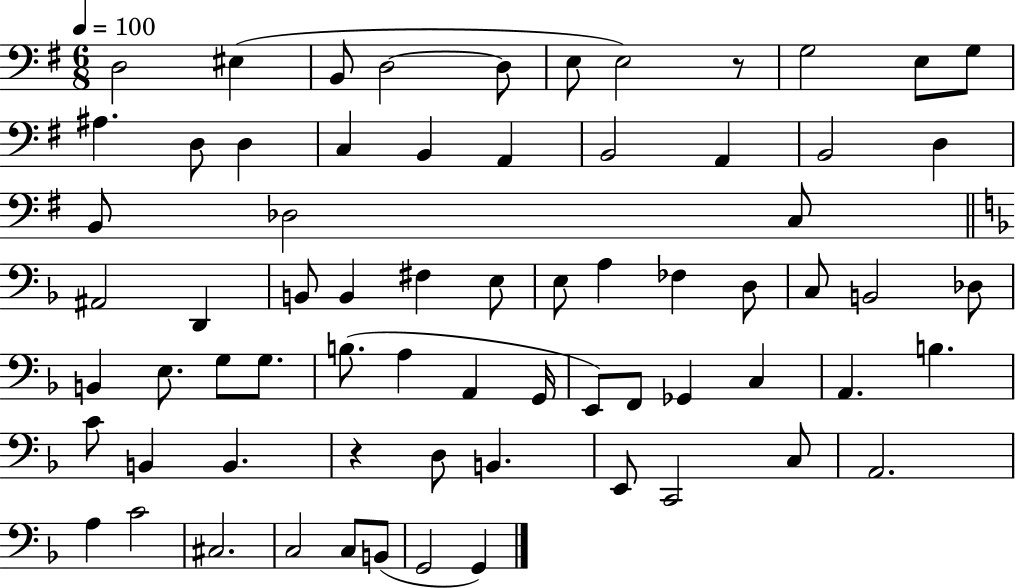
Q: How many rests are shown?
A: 2